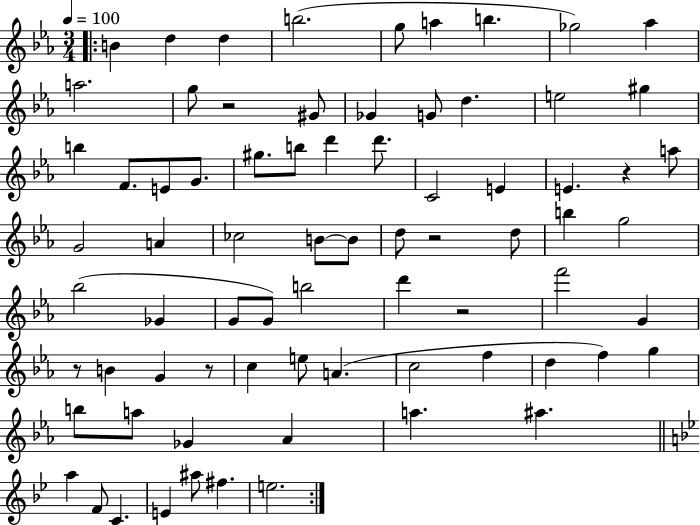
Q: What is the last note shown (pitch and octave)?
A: E5